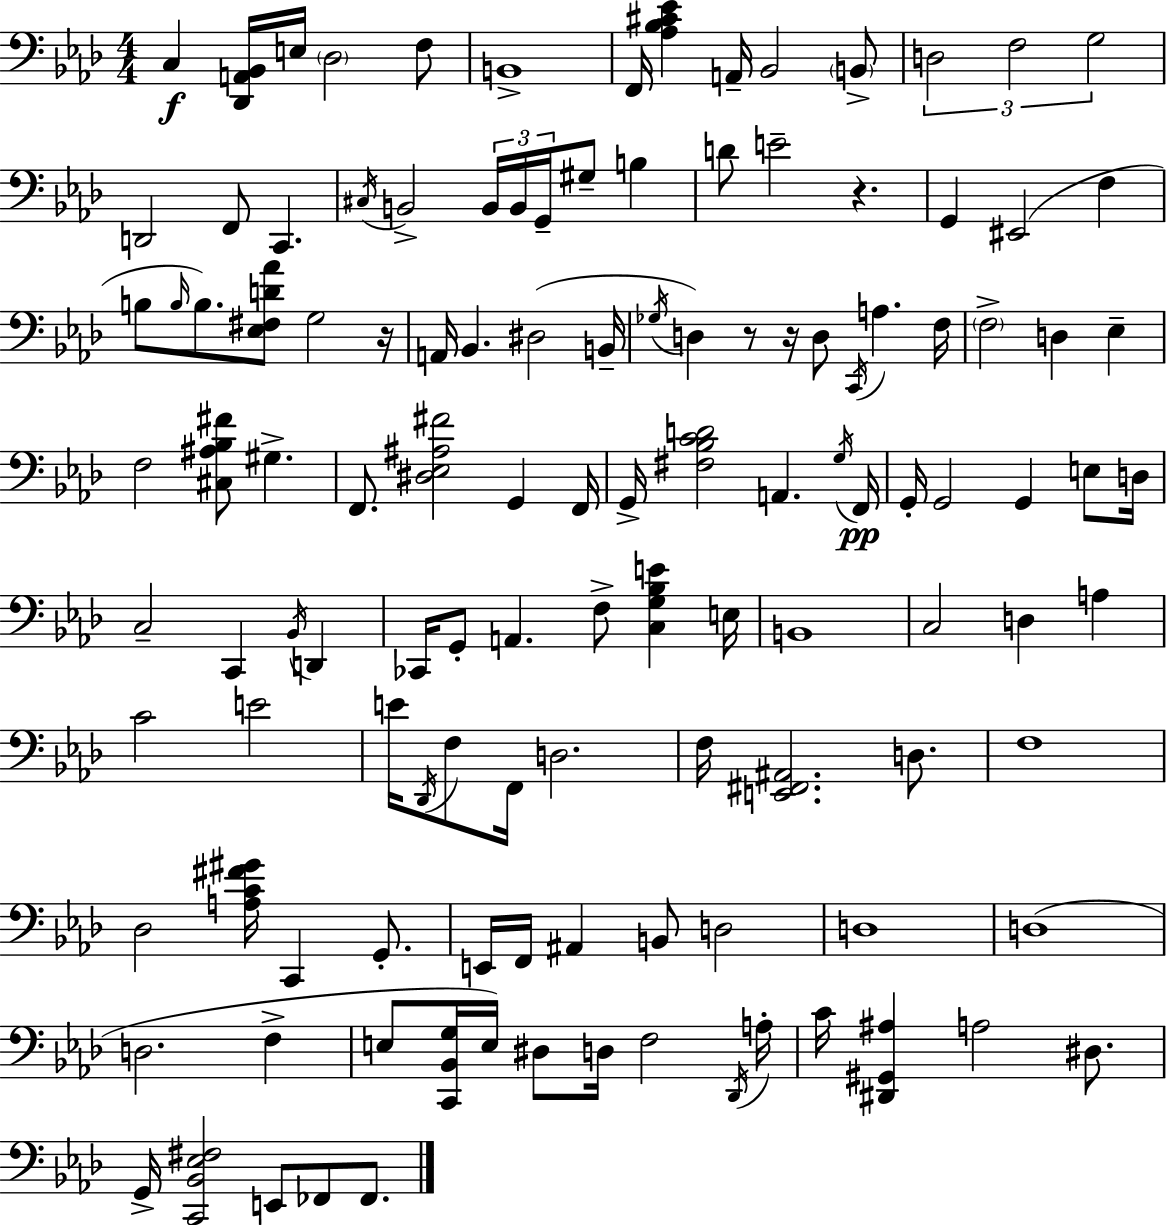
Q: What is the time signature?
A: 4/4